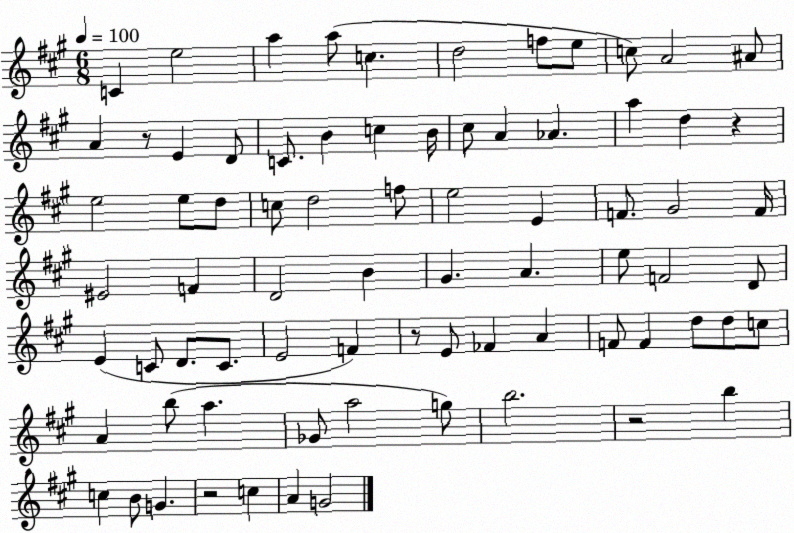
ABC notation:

X:1
T:
M:6/8
L:1/8
Q:1/4=100
K:A
=C2 e4 | a2 (a =c3 | d4 =f e | =c) A4 ^A |
A2 z E2 D | =C3/2 B2 =c2 B/2 | c A2 _A3 | a2 d2 z2 |
e4 e d | =c d4 =f | e4 E2 | =F3/2 G4 =F/2 |
^E4 =F2 | D4 B2 | G3 A3 | e =F4 D |
(E2 =C D3/2 =C3/2 | E4 =F2) | z E _F2 A2 | =F =F2 d d =c |
A2 (b a3 | _G a4 =g) | b6 | z4 b2 |
=c2 B =G3 | z4 =c2 | A2 =G4 |]